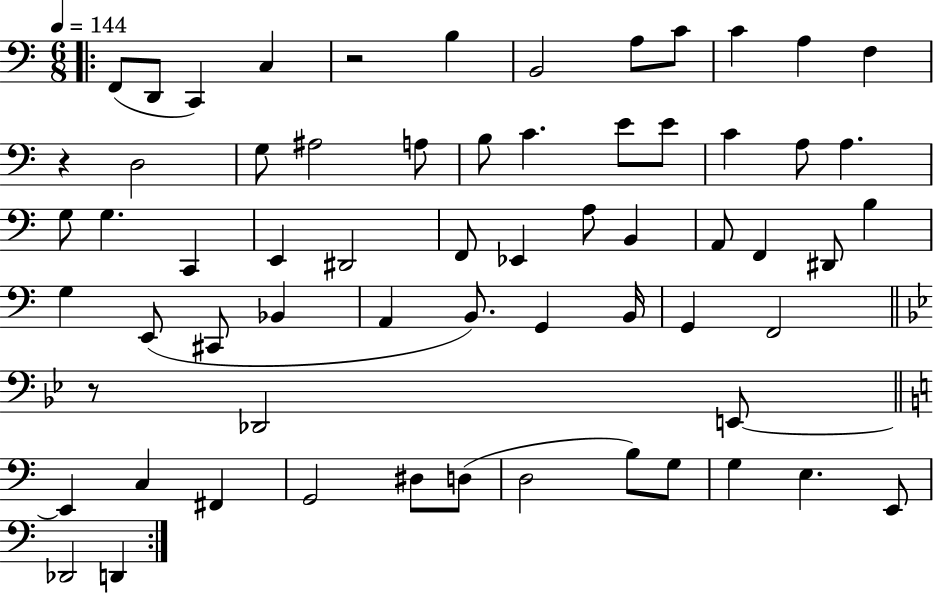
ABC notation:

X:1
T:
M:6/8
L:1/8
Q:1/4=144
K:C clef=bass
|: (F,, D,, C,,2) C,2 | z4 B,2 | B,,4 A, C | C2 A,2 F,2 |
z2 D,4 | G, ^A,4 =A, | B, C3 E E | C2 A, A,3 |
G, G,3 C,,2 | E,,2 ^D,,4 | F,, _E,,2 A, B,,2 | A,, F,,2 ^D,, B,2 |
G,2 (E,, ^C,, _B,,2 | A,,2 B,,3/2) G,,2 B,,/2 | G,,2 F,,4 ||
K:Bb clef=bass
z _D,,4 =E,,- ||
K:Am clef=bass
E,,2 C,2 ^F,,2 | G,,4 ^D, (=D, | D,4 B,) G, | G,2 E,3 E,, |
_D,,4 =D,,2 :|